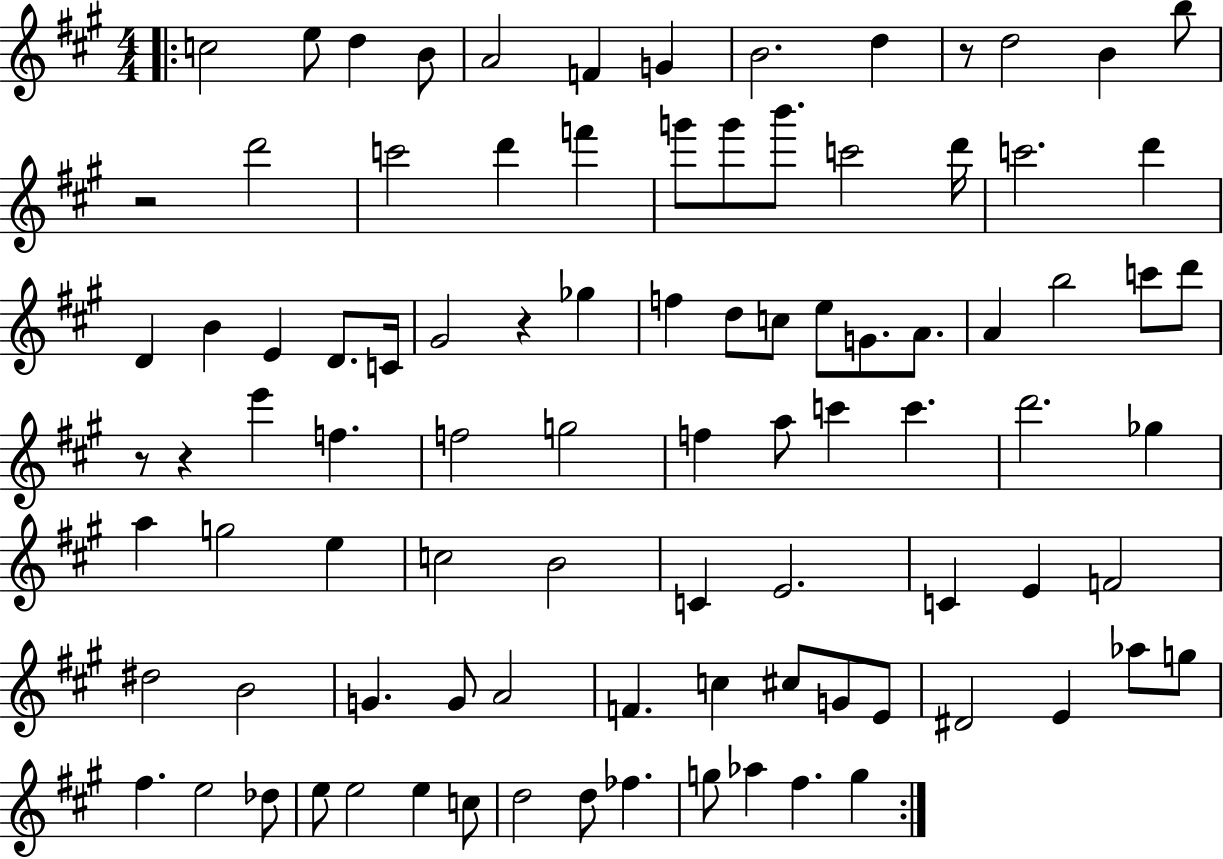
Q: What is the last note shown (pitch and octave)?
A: G5